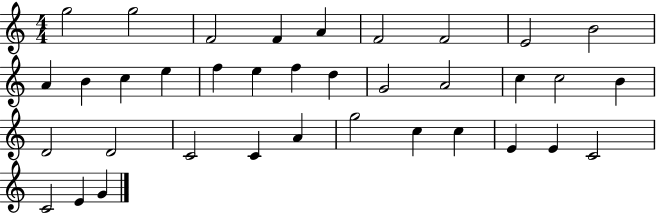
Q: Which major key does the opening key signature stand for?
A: C major